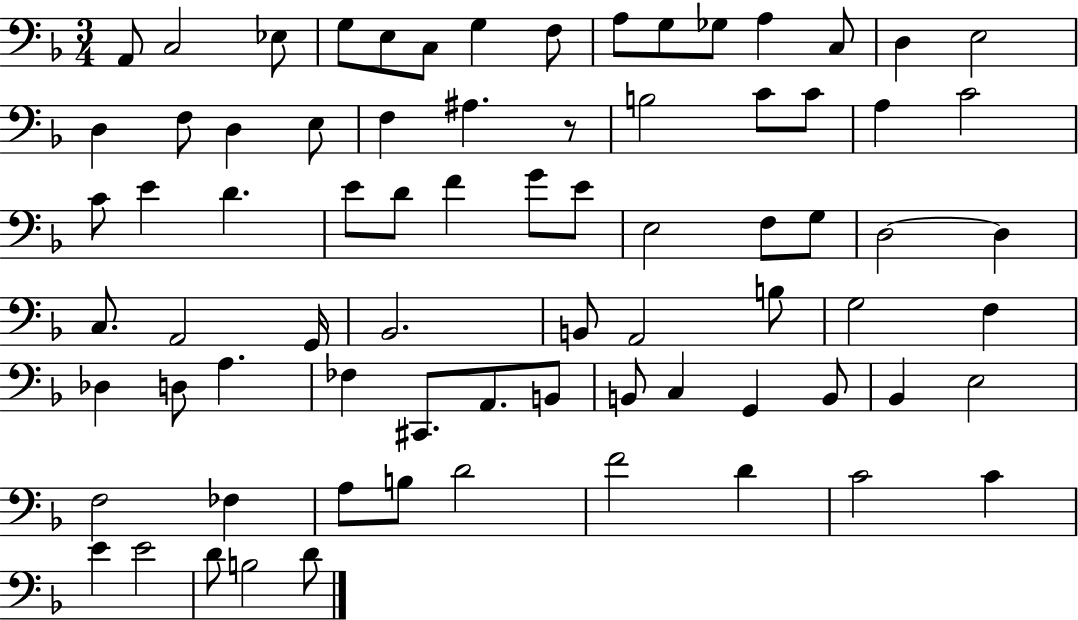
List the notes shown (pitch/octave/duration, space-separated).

A2/e C3/h Eb3/e G3/e E3/e C3/e G3/q F3/e A3/e G3/e Gb3/e A3/q C3/e D3/q E3/h D3/q F3/e D3/q E3/e F3/q A#3/q. R/e B3/h C4/e C4/e A3/q C4/h C4/e E4/q D4/q. E4/e D4/e F4/q G4/e E4/e E3/h F3/e G3/e D3/h D3/q C3/e. A2/h G2/s Bb2/h. B2/e A2/h B3/e G3/h F3/q Db3/q D3/e A3/q. Fb3/q C#2/e. A2/e. B2/e B2/e C3/q G2/q B2/e Bb2/q E3/h F3/h Fb3/q A3/e B3/e D4/h F4/h D4/q C4/h C4/q E4/q E4/h D4/e B3/h D4/e